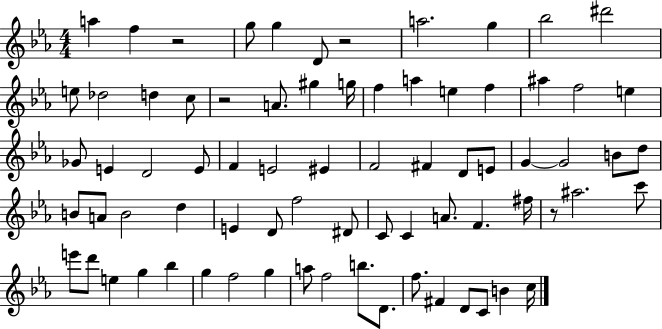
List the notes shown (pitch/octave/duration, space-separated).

A5/q F5/q R/h G5/e G5/q D4/e R/h A5/h. G5/q Bb5/h D#6/h E5/e Db5/h D5/q C5/e R/h A4/e. G#5/q G5/s F5/q A5/q E5/q F5/q A#5/q F5/h E5/q Gb4/e E4/q D4/h E4/e F4/q E4/h E#4/q F4/h F#4/q D4/e E4/e G4/q G4/h B4/e D5/e B4/e A4/e B4/h D5/q E4/q D4/e F5/h D#4/e C4/e C4/q A4/e. F4/q. F#5/s R/e A#5/h. C6/e E6/e D6/e E5/q G5/q Bb5/q G5/q F5/h G5/q A5/e F5/h B5/e. D4/e. F5/e. F#4/q D4/e C4/e B4/q C5/s